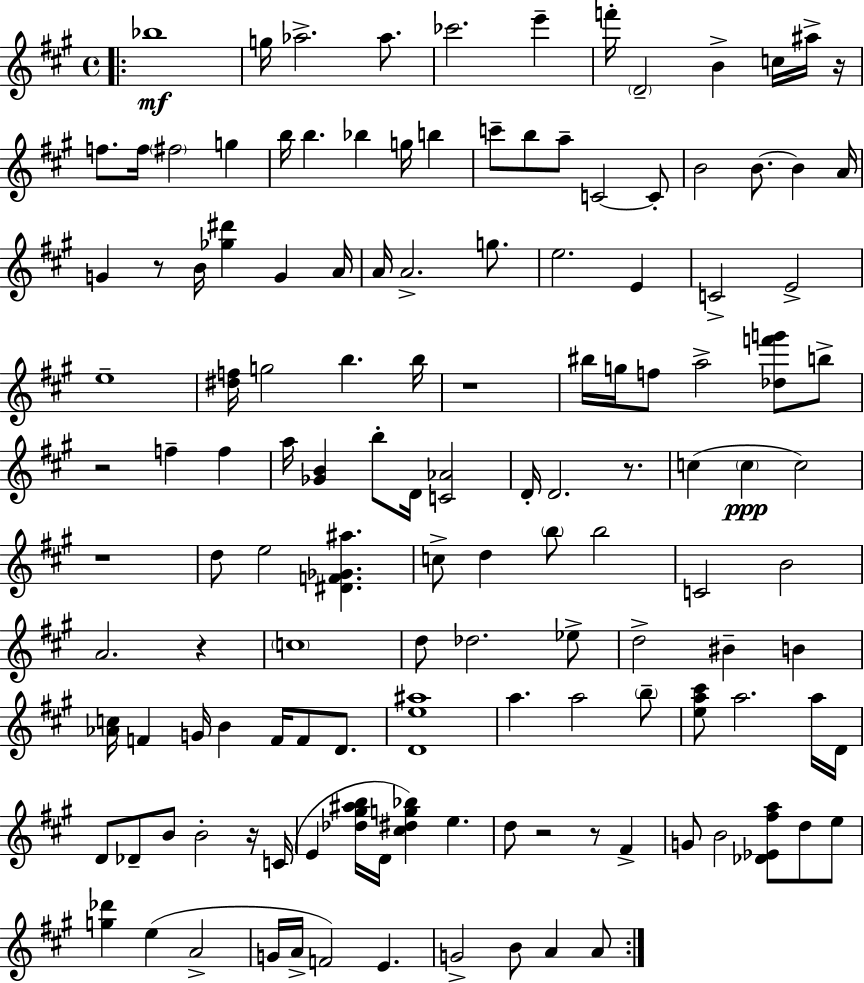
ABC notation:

X:1
T:
M:C
L:1/8
K:A
|: !mf!_b8 | =g/2 !accent!_a6 _a3/2 | _c'6 !tenuto!e'2 | .=f'/2 !tenuto!D4 !accent!B2 =c/2 !accent!^a/2 z/2 |
=f3/2 =f/2 ^f4 =g2 | b/2 b3 _b2 =g/2 =b2 | !tenuto!=c' b !tenuto!a =C4- .=C | B4 B3/2- B2 A/2 |
=G2 z B/2 [_g^d']2 =G2 A/2 | A/2 !accent!A6 =g3/2 | e6 E2 | !accent!=C4 !accent!E4 |
!tenuto!e8 | [^d=f]/2 =g4 b3 b/2 | z8 | ^b/2 =g/2 =f !accent!a4 [_d=f'=g'] !accent!=b |
z4 !tenuto!=f2 =f2 | a/2 [_GB]2 .b D/2 [=C_A]4 | .D/2 D6 z3/2 | (=c2 !ppp!=c2 =c4) |
z8 | d e4 [^D=F_G^a]3 | !accent!=c d2 b b4 | =C4 B4 |
A6 z2 | =c8 | d _d6 !accent!_e | !accent!d4 !tenuto!^B2 =B2 |
[_A=c]/2 =F2 =G/2 B2 =F/2 =F D3/2 | [De^a]8 | a3 a4 !tenuto!b | [eac'] a6 a/2 D/2 |
D !tenuto!_D B .B4 z/2 (=C/2 | E2 [_dg^ab]/2 =D/2 [c^d=g_b]2) e3 | d z4 z !accent!F2 | =G B4 [_D_Efa] =d =e |
[=g_d']2 (e2 !accent!A4 | =G/2 !accent!A/2 =F4) E3 | !accent!=G4 B A2 A :|